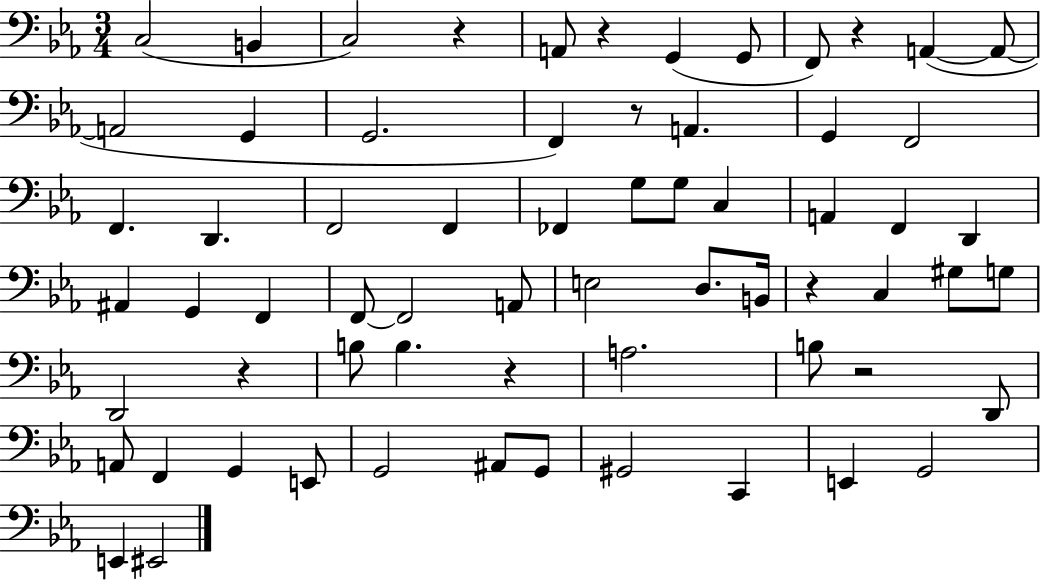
C3/h B2/q C3/h R/q A2/e R/q G2/q G2/e F2/e R/q A2/q A2/e A2/h G2/q G2/h. F2/q R/e A2/q. G2/q F2/h F2/q. D2/q. F2/h F2/q Fb2/q G3/e G3/e C3/q A2/q F2/q D2/q A#2/q G2/q F2/q F2/e F2/h A2/e E3/h D3/e. B2/s R/q C3/q G#3/e G3/e D2/h R/q B3/e B3/q. R/q A3/h. B3/e R/h D2/e A2/e F2/q G2/q E2/e G2/h A#2/e G2/e G#2/h C2/q E2/q G2/h E2/q E#2/h